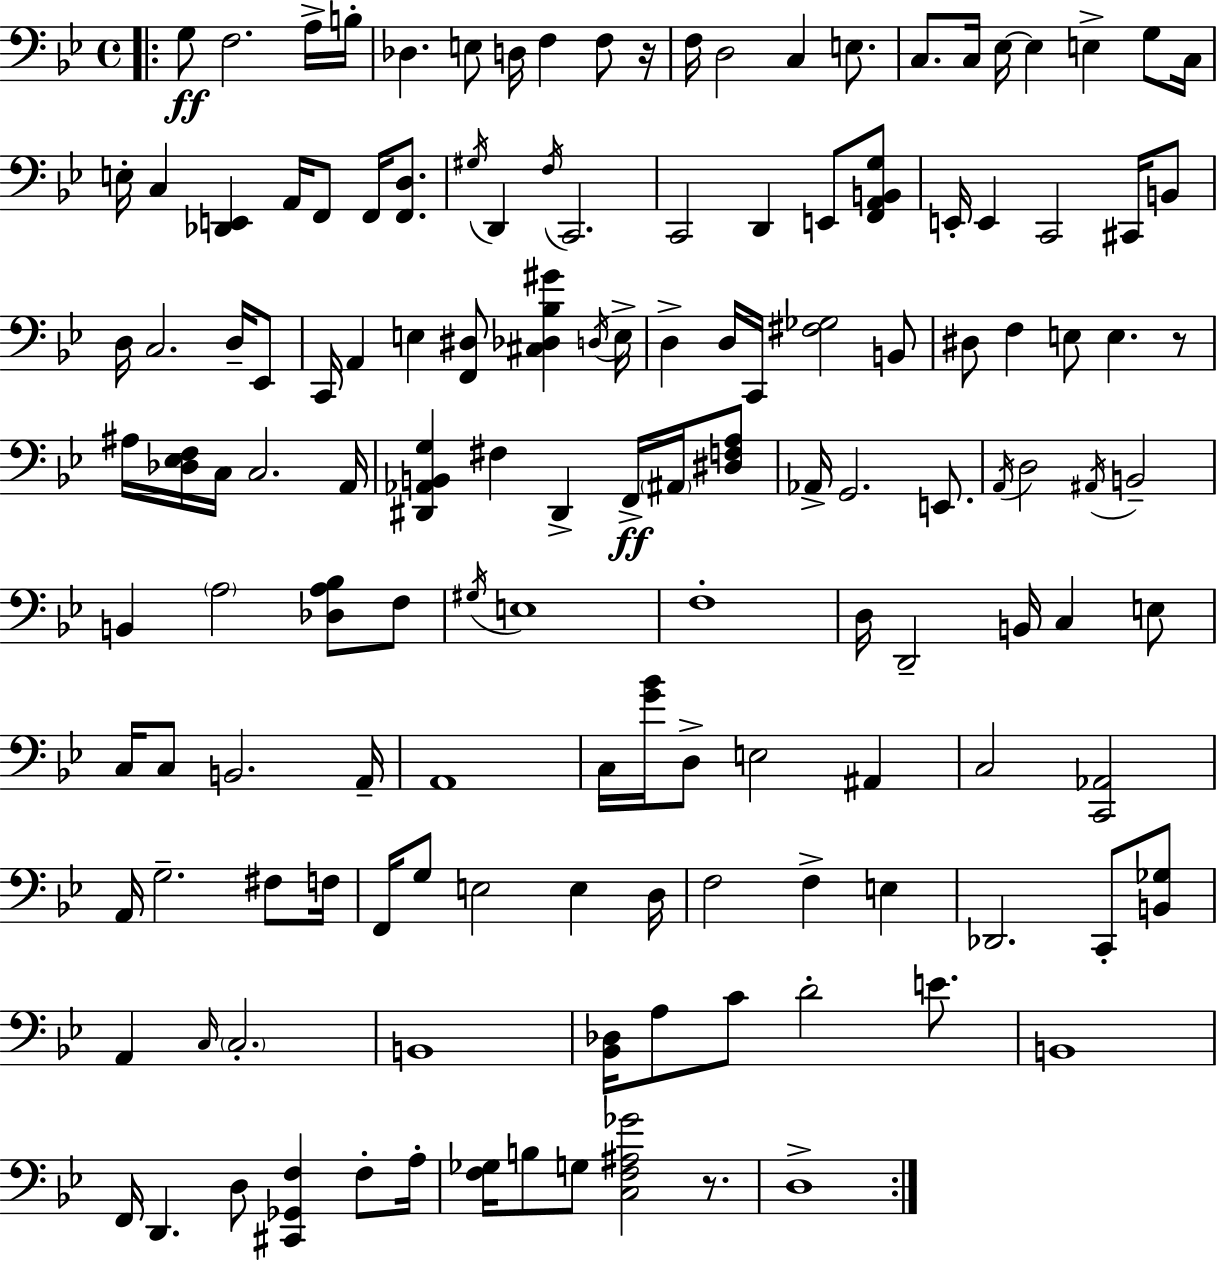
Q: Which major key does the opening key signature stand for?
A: Bb major